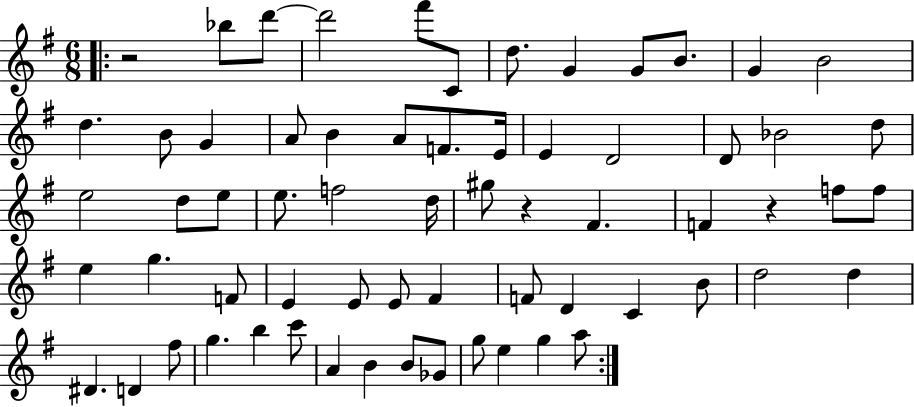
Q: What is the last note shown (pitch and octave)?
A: A5